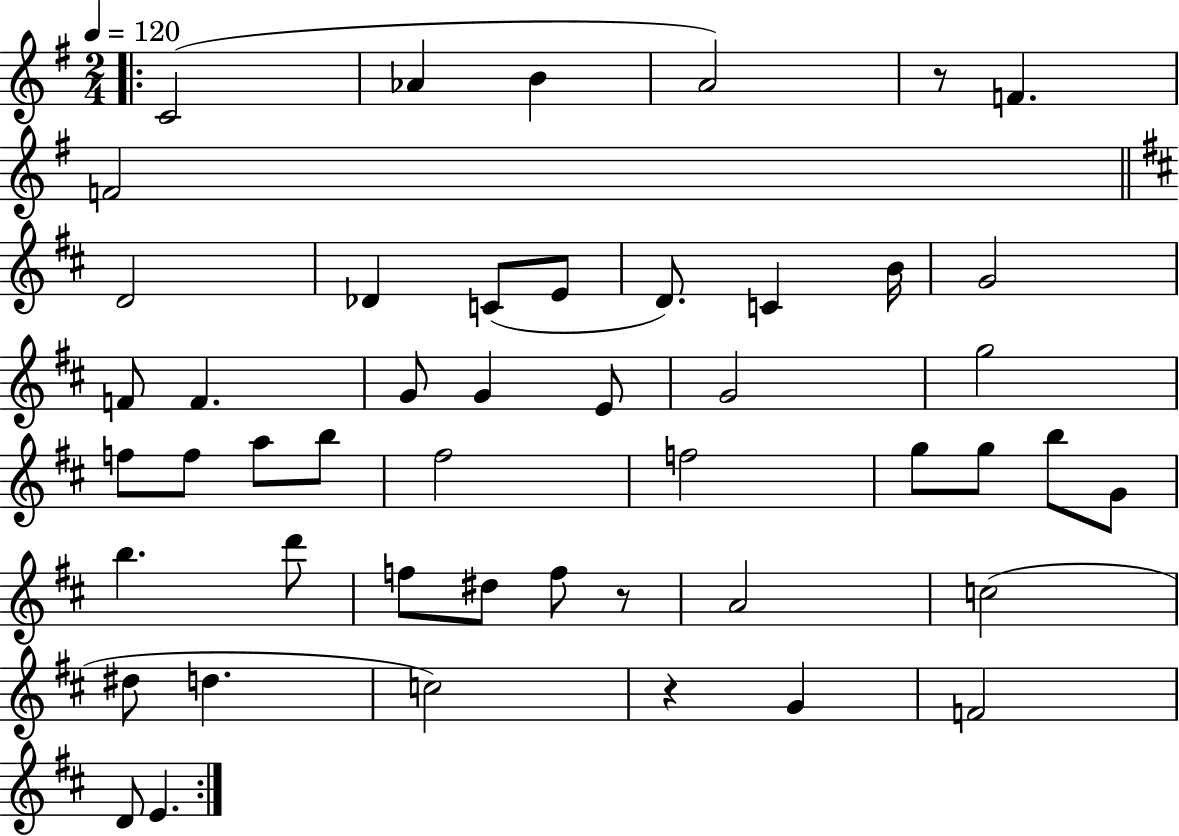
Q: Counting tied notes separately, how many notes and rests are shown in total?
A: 48